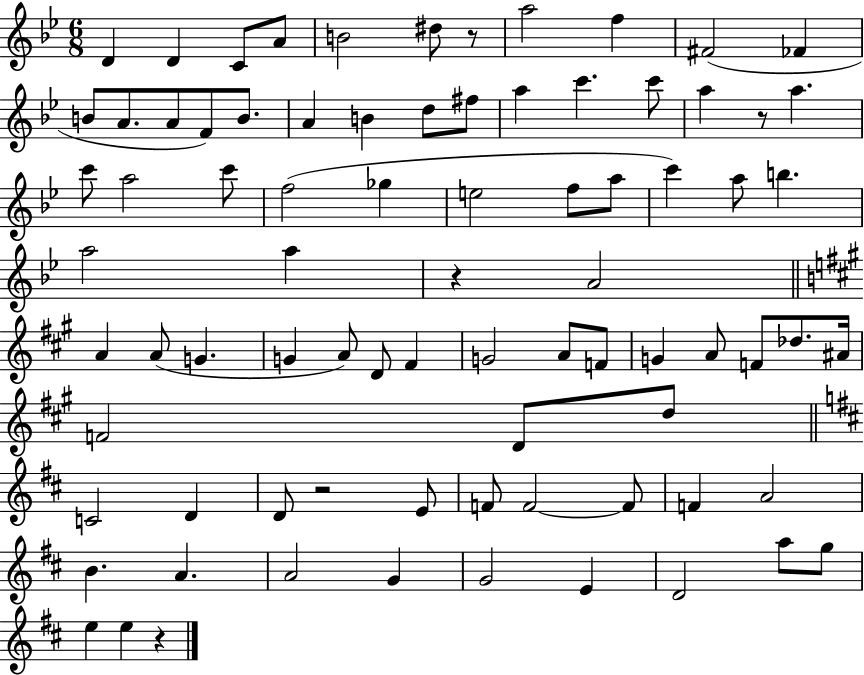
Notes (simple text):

D4/q D4/q C4/e A4/e B4/h D#5/e R/e A5/h F5/q F#4/h Fb4/q B4/e A4/e. A4/e F4/e B4/e. A4/q B4/q D5/e F#5/e A5/q C6/q. C6/e A5/q R/e A5/q. C6/e A5/h C6/e F5/h Gb5/q E5/h F5/e A5/e C6/q A5/e B5/q. A5/h A5/q R/q A4/h A4/q A4/e G4/q. G4/q A4/e D4/e F#4/q G4/h A4/e F4/e G4/q A4/e F4/e Db5/e. A#4/s F4/h D4/e D5/e C4/h D4/q D4/e R/h E4/e F4/e F4/h F4/e F4/q A4/h B4/q. A4/q. A4/h G4/q G4/h E4/q D4/h A5/e G5/e E5/q E5/q R/q